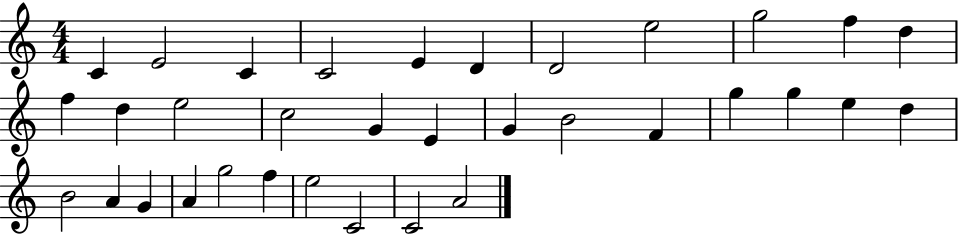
{
  \clef treble
  \numericTimeSignature
  \time 4/4
  \key c \major
  c'4 e'2 c'4 | c'2 e'4 d'4 | d'2 e''2 | g''2 f''4 d''4 | \break f''4 d''4 e''2 | c''2 g'4 e'4 | g'4 b'2 f'4 | g''4 g''4 e''4 d''4 | \break b'2 a'4 g'4 | a'4 g''2 f''4 | e''2 c'2 | c'2 a'2 | \break \bar "|."
}